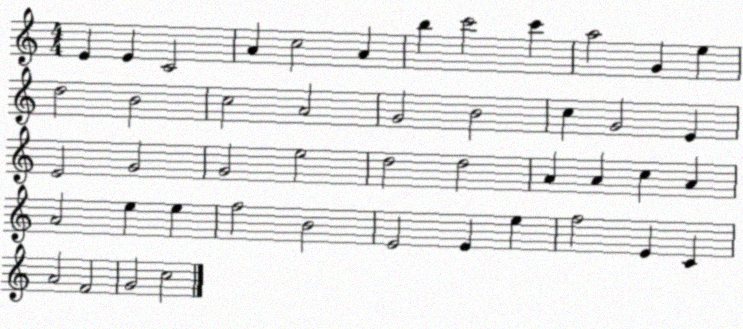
X:1
T:
M:4/4
L:1/8
K:C
E2 E2 C4 | A2 c4 A2 | b2 c'4 c'2 | a4 G2 e2 |
d4 B4 | c4 A4 | G4 B4 | c2 G4 E2 |
E4 G4 | G4 e4 | d4 d4 | A2 A2 c2 A2 |
A4 e2 e2 | f4 B4 | E4 E2 e2 | f4 E2 C2 |
A4 F4 | G4 c4 |]